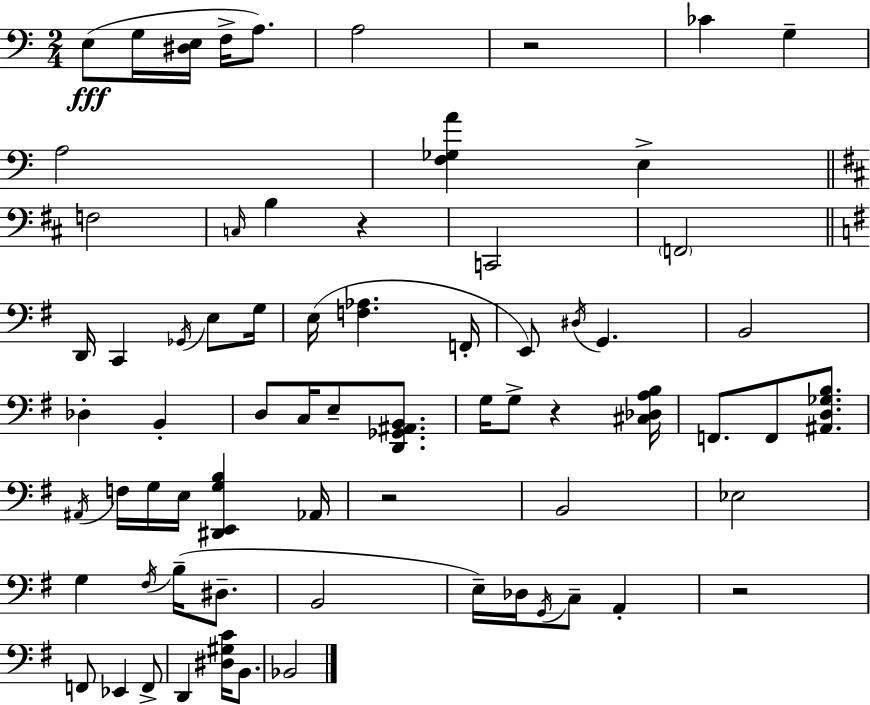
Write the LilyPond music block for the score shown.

{
  \clef bass
  \numericTimeSignature
  \time 2/4
  \key a \minor
  e8(\fff g16 <dis e>16 f16-> a8.) | a2 | r2 | ces'4 g4-- | \break a2 | <f ges a'>4 e4-> | \bar "||" \break \key d \major f2 | \grace { c16 } b4 r4 | c,2 | \parenthesize f,2 | \break \bar "||" \break \key g \major d,16 c,4 \acciaccatura { ges,16 } e8 g16 | e16( <f aes>4. f,16-. | e,8) \acciaccatura { dis16 } g,4. | b,2 | \break des4-. b,4-. | d8 c16 e8-- <d, ges, ais, b,>8. | g16 g8-> r4 <cis des a b>16 | f,8. f,8 <ais, d ges b>8. | \break \acciaccatura { ais,16 } f16 g16 e16 <dis, e, g b>4 aes,16 | r2 | b,2 | ees2 | \break g4 \acciaccatura { fis16 }( b16-- dis8.-- | b,2 | e16--) des16 \acciaccatura { g,16 } c8-- a,4-. | r2 | \break f,8 ees,4 f,8-> | d,4 <dis gis c'>16 b,8. | bes,2 | \bar "|."
}